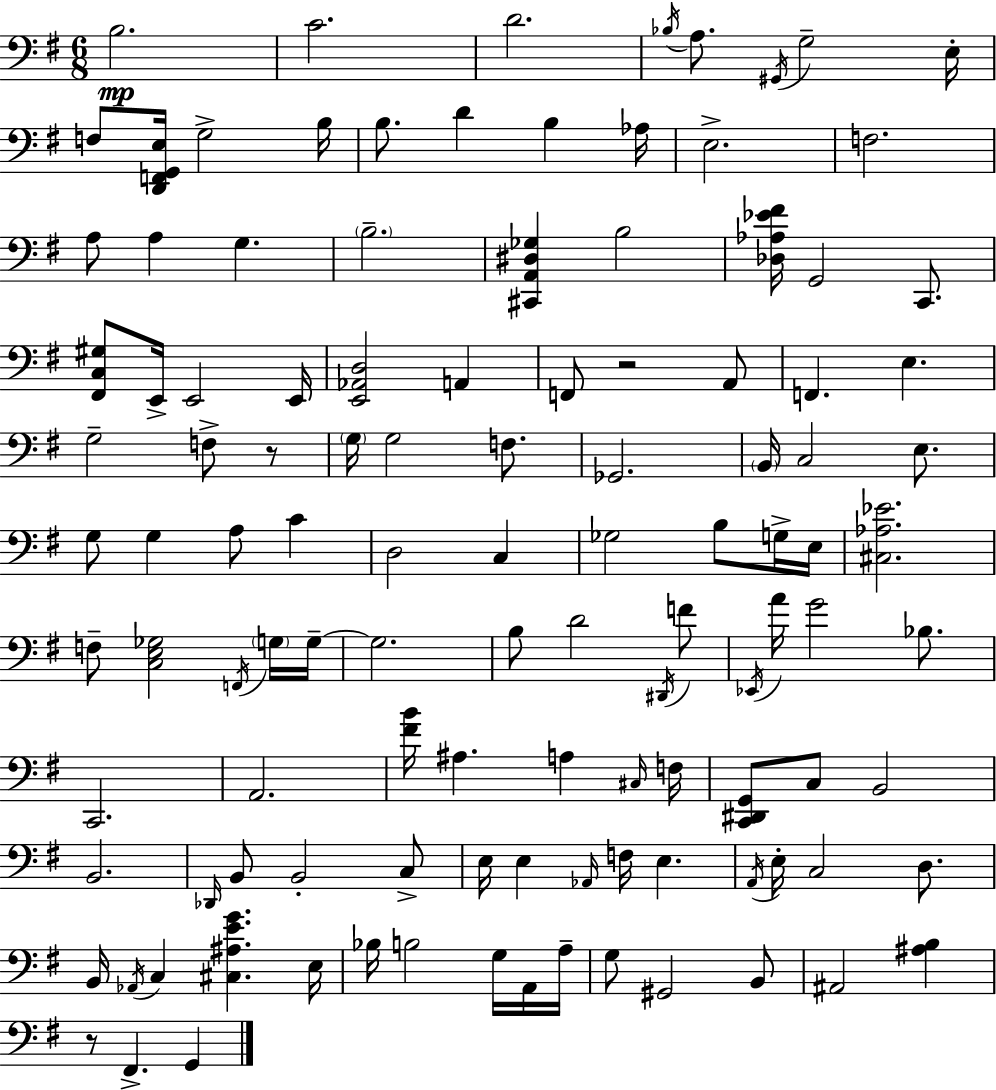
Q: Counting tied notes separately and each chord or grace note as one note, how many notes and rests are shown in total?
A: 115